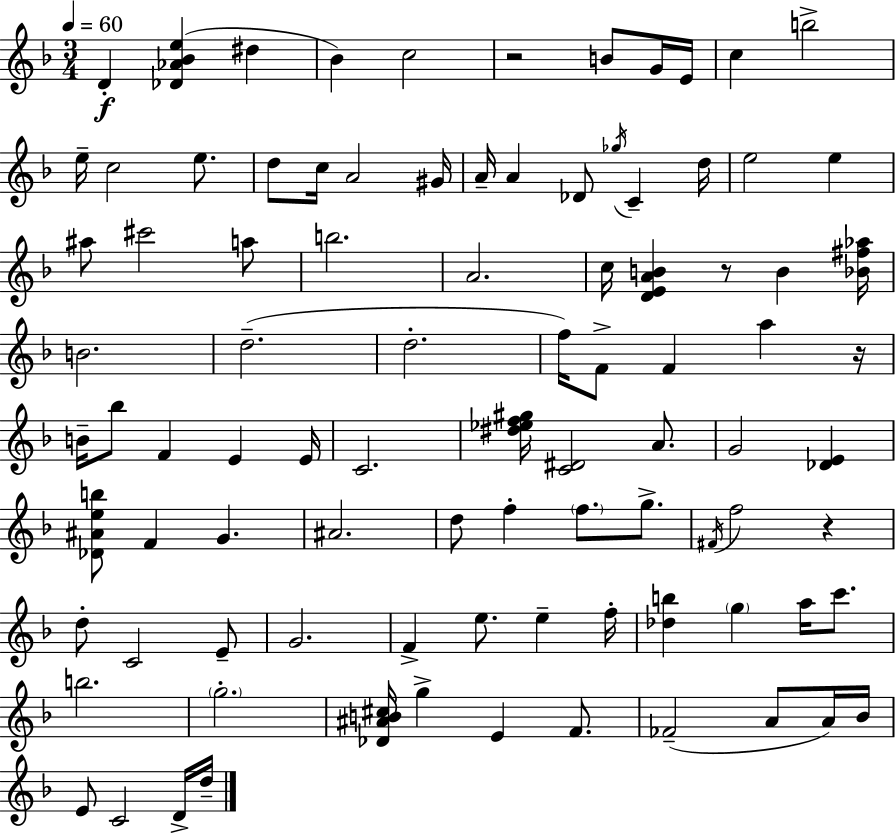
{
  \clef treble
  \numericTimeSignature
  \time 3/4
  \key f \major
  \tempo 4 = 60
  d'4-.\f <des' aes' bes' e''>4( dis''4 | bes'4) c''2 | r2 b'8 g'16 e'16 | c''4 b''2-> | \break e''16-- c''2 e''8. | d''8 c''16 a'2 gis'16 | a'16-- a'4 des'8 \acciaccatura { ges''16 } c'4-- d''16 | e''2 e''4 | \break ais''8 cis'''2 a''8 | b''2. | a'2. | c''16 <d' e' a' b'>4 r8 b'4 <bes' fis'' aes''>16 | \break b'2. | d''2.--( | d''2.-. | f''16) f'8-> f'4 a''4 r16 | \break b'16-- bes''8 f'4 e'4 e'16 | c'2. | <dis'' ees'' f'' gis''>16 <c' dis'>2 a'8. | g'2 <des' e'>4 | \break <des' ais' e'' b''>8 f'4 g'4. | ais'2. | d''8 f''4-. \parenthesize f''8. g''8.-> | \acciaccatura { fis'16 } f''2 r4 | \break d''8-. c'2 e'8-- | g'2. | f'4-> e''8. e''4-- f''16-. | <des'' b''>4 \parenthesize g''4 a''16 c'''8. | \break b''2. | \parenthesize g''2.-. | <des' ais' b' cis''>16 g''4-> e'4 f'8. | fes'2--( a'8 a'16) bes'16 | \break e'8 c'2 d'16-> d''16-- | \bar "|."
}